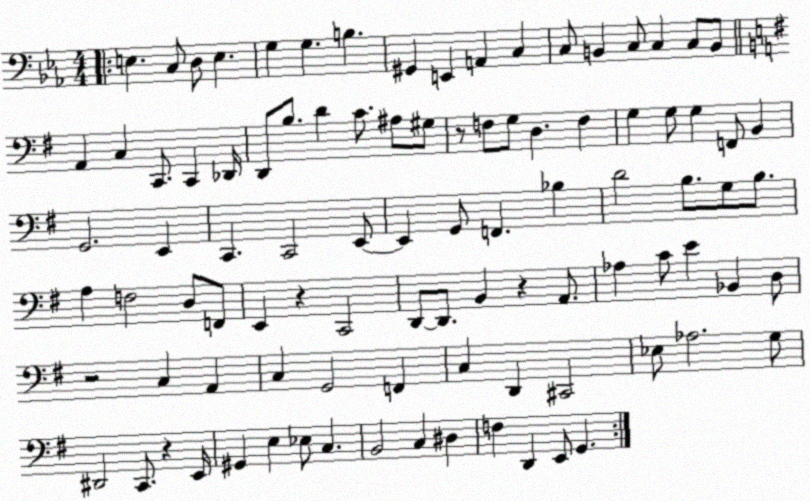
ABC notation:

X:1
T:
M:4/4
L:1/8
K:Eb clef=bass
|: =E,3 C, D, =E,3 | G,2 G,3 =B,3 | ^G,,2 =E,,2 =A,,2 C,2 | C, =B,,2 C, C,2 C, =B,, ||
K:Em clef=bass
A,,2 C,2 C,,3/2 C,,2 _D,,/2 | D,, B,3/2 D2 C3/2 ^A, ^G, | z =F, G, D,3 =F,2 | G,2 G, G,2 =F,, B,,2 |
G,,6 E,,2 | C,,3 C,,4 E,,- | E,,2 G,, =F,,3 _B,2 | D4 B,3/2 G, B,3/2 |
A,2 =F,4 D, =F,, | E,,2 z2 C,,4 | D,,- D,,3/2 B,,2 z2 A,,3/2 | _A,2 C E2 _B,,2 D, |
z4 C,2 A,,2 | C,2 G,,4 =F,,2 | C,2 D,,2 ^C,,4 | _E, _A,6 G, |
^D,,4 C,,3/2 z2 E,,/2 | ^G,,2 E,2 _E, C,3 | B,,4 C,2 ^D,2 | =F,2 D,,2 E,, G,,3 :|